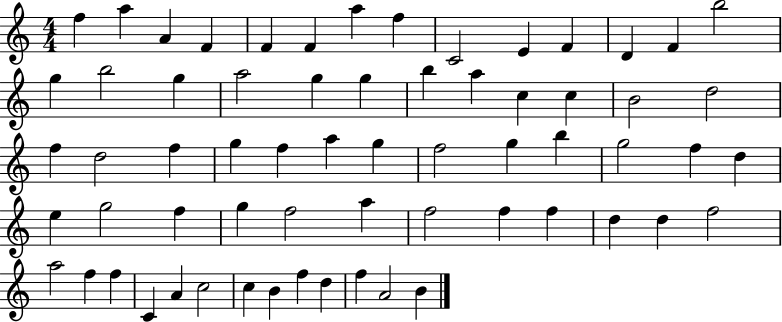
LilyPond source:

{
  \clef treble
  \numericTimeSignature
  \time 4/4
  \key c \major
  f''4 a''4 a'4 f'4 | f'4 f'4 a''4 f''4 | c'2 e'4 f'4 | d'4 f'4 b''2 | \break g''4 b''2 g''4 | a''2 g''4 g''4 | b''4 a''4 c''4 c''4 | b'2 d''2 | \break f''4 d''2 f''4 | g''4 f''4 a''4 g''4 | f''2 g''4 b''4 | g''2 f''4 d''4 | \break e''4 g''2 f''4 | g''4 f''2 a''4 | f''2 f''4 f''4 | d''4 d''4 f''2 | \break a''2 f''4 f''4 | c'4 a'4 c''2 | c''4 b'4 f''4 d''4 | f''4 a'2 b'4 | \break \bar "|."
}